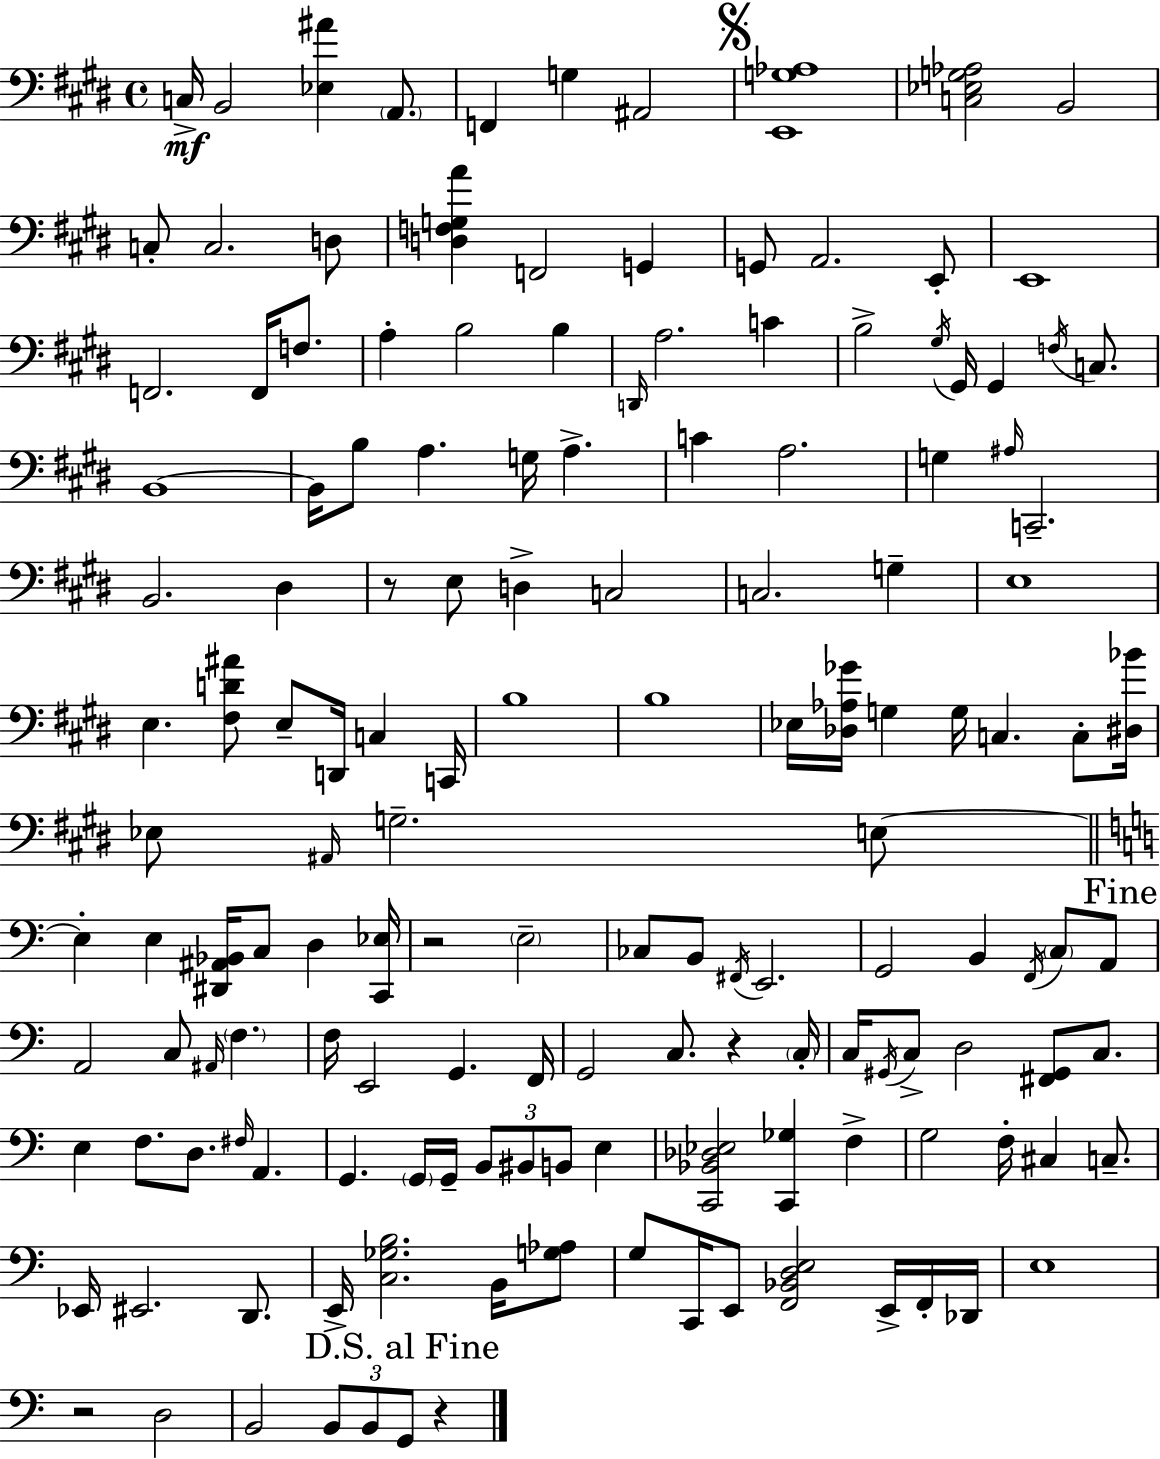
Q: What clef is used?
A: bass